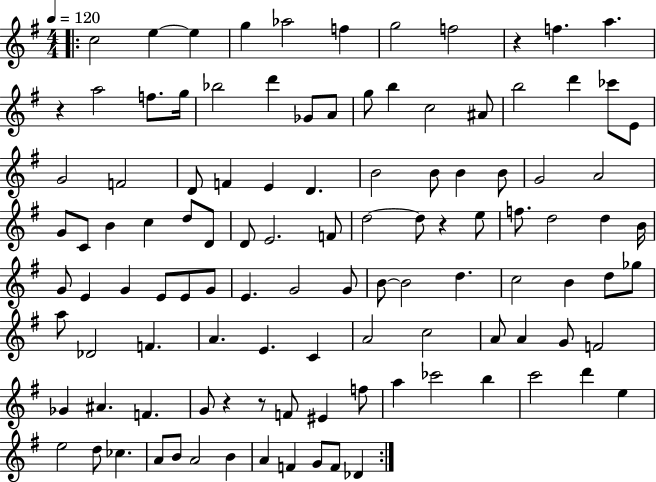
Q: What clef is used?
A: treble